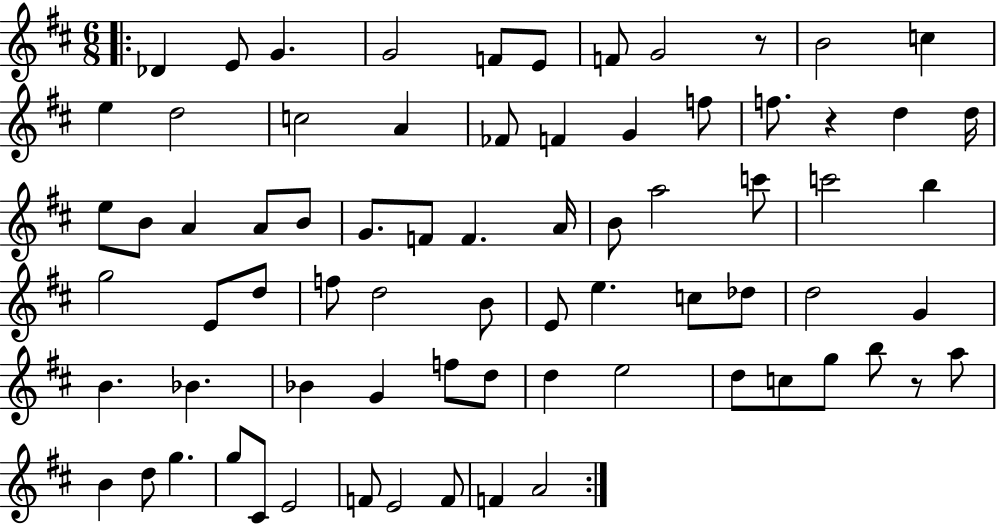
{
  \clef treble
  \numericTimeSignature
  \time 6/8
  \key d \major
  \repeat volta 2 { \bar ".|:" des'4 e'8 g'4. | g'2 f'8 e'8 | f'8 g'2 r8 | b'2 c''4 | \break e''4 d''2 | c''2 a'4 | fes'8 f'4 g'4 f''8 | f''8. r4 d''4 d''16 | \break e''8 b'8 a'4 a'8 b'8 | g'8. f'8 f'4. a'16 | b'8 a''2 c'''8 | c'''2 b''4 | \break g''2 e'8 d''8 | f''8 d''2 b'8 | e'8 e''4. c''8 des''8 | d''2 g'4 | \break b'4. bes'4. | bes'4 g'4 f''8 d''8 | d''4 e''2 | d''8 c''8 g''8 b''8 r8 a''8 | \break b'4 d''8 g''4. | g''8 cis'8 e'2 | f'8 e'2 f'8 | f'4 a'2 | \break }
}